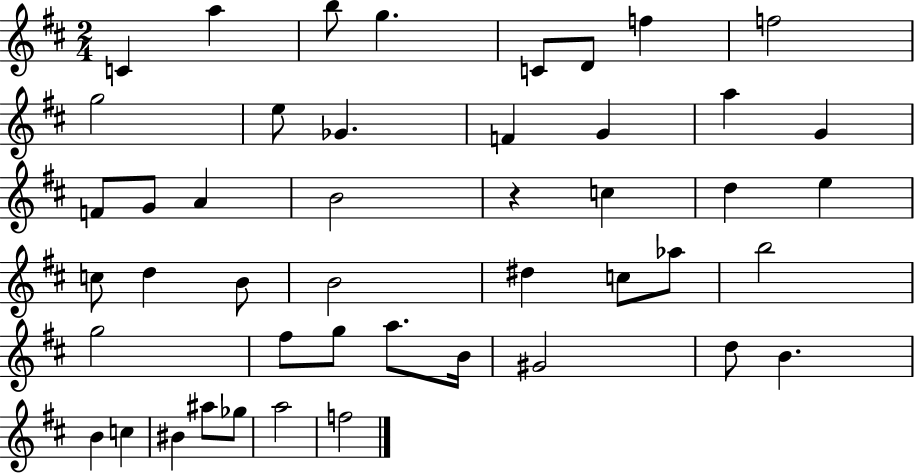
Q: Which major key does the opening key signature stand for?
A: D major